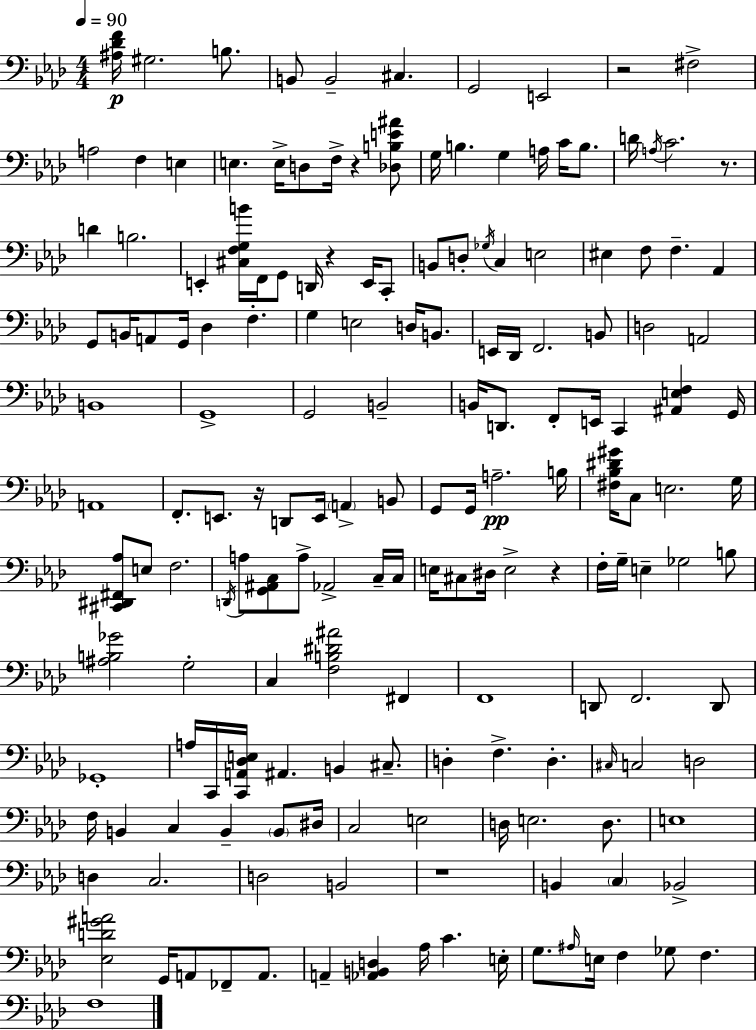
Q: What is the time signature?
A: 4/4